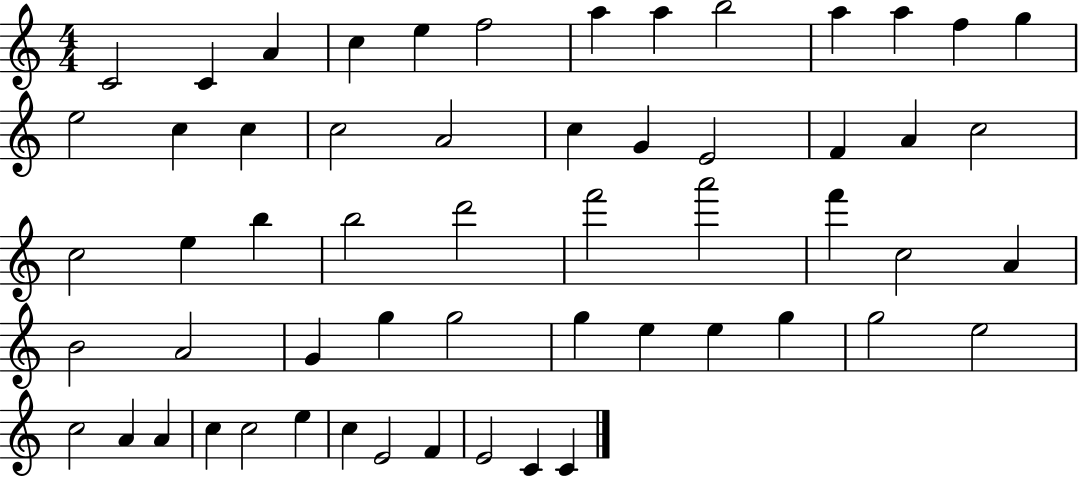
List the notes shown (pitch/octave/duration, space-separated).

C4/h C4/q A4/q C5/q E5/q F5/h A5/q A5/q B5/h A5/q A5/q F5/q G5/q E5/h C5/q C5/q C5/h A4/h C5/q G4/q E4/h F4/q A4/q C5/h C5/h E5/q B5/q B5/h D6/h F6/h A6/h F6/q C5/h A4/q B4/h A4/h G4/q G5/q G5/h G5/q E5/q E5/q G5/q G5/h E5/h C5/h A4/q A4/q C5/q C5/h E5/q C5/q E4/h F4/q E4/h C4/q C4/q